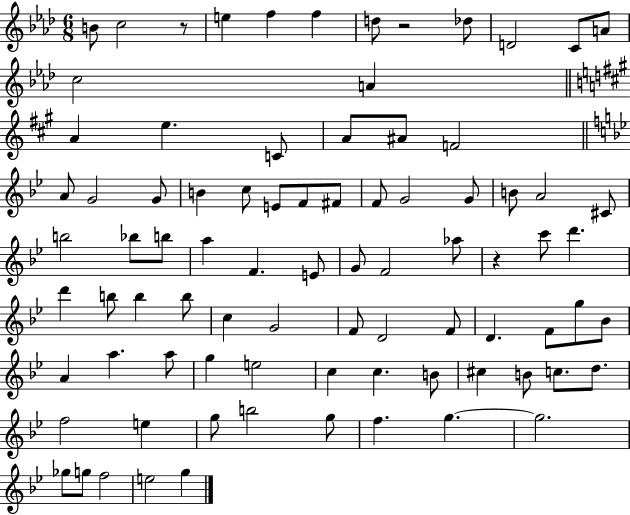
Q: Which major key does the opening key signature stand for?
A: Ab major